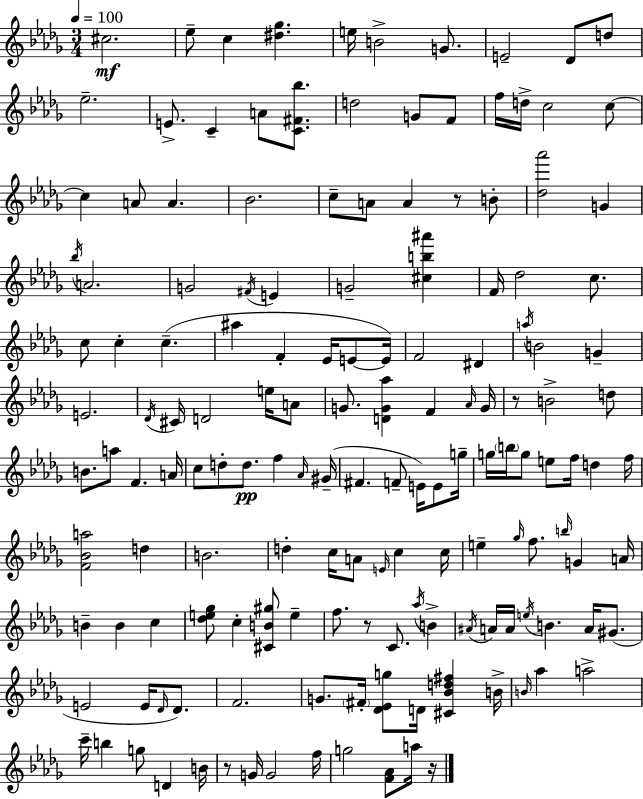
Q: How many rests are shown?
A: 5